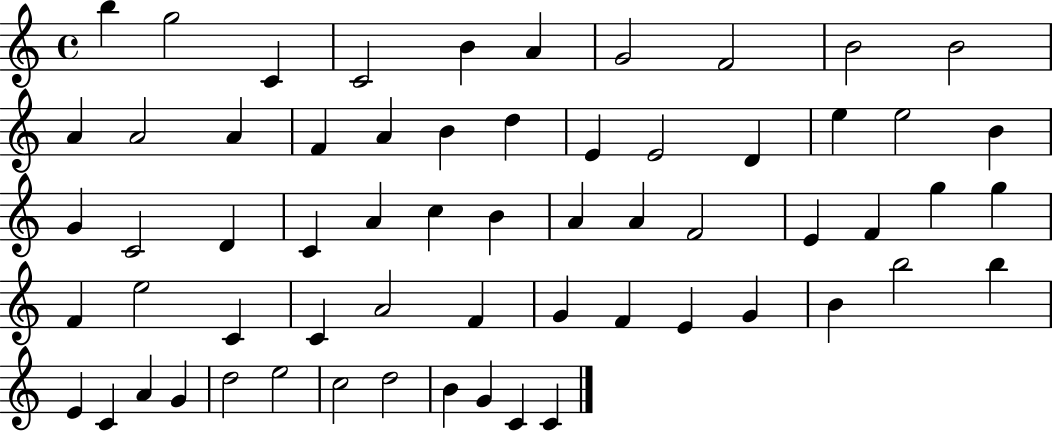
X:1
T:
M:C
L:1/8
K:C
b2 g4 C2 | C4 B2 A2 | G4 F4 | B4 B4 |
A2 A4 A2 | F2 A2 B2 d2 | E2 E4 D2 | e2 e4 B2 |
G2 C4 D2 | C2 A2 c2 B2 | A2 A2 F4 | E2 F2 g2 g2 |
F2 e4 C2 | C2 A4 F2 | G2 F2 E2 G2 | B2 b4 b2 |
E2 C2 A2 G2 | d4 e4 | c4 d4 | B2 G2 C2 C2 |]